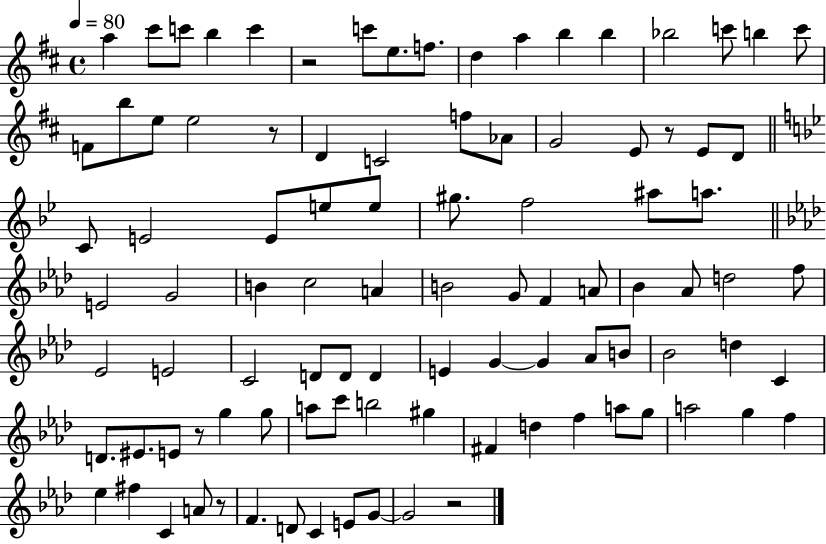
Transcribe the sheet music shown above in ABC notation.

X:1
T:
M:C
L:1/8
Q:1/4=80
K:D
a2 c' =c' b2 =c'2 | z4 =c' e3/2 =f3/2 | d2 a2 b2 b2 | _b4 =c' =b2 =c' |
=F b e e4 z | D2 =C4 =f _A | G4 E z E D ||
K:Bb
C =E4 =E =e =e | ^g3/2 f4 ^a =a3/2 ||
K:Ab
=E4 G4 | =B2 c4 =A2 | =B4 G F2 =A | B2 A =d4 f |
E4 =E4 | C4 =D =D =D2 | =E2 G2- G2 A =B | B4 =d2 C2 |
=D3/2 ^E3/2 =E z g2 g | =a c' =b4 ^g2 | ^F2 =d2 =f2 =a g | =a4 g2 f2 |
e2 ^f2 C2 =A z | F3 =D C2 =E G- | G4 z4 |]